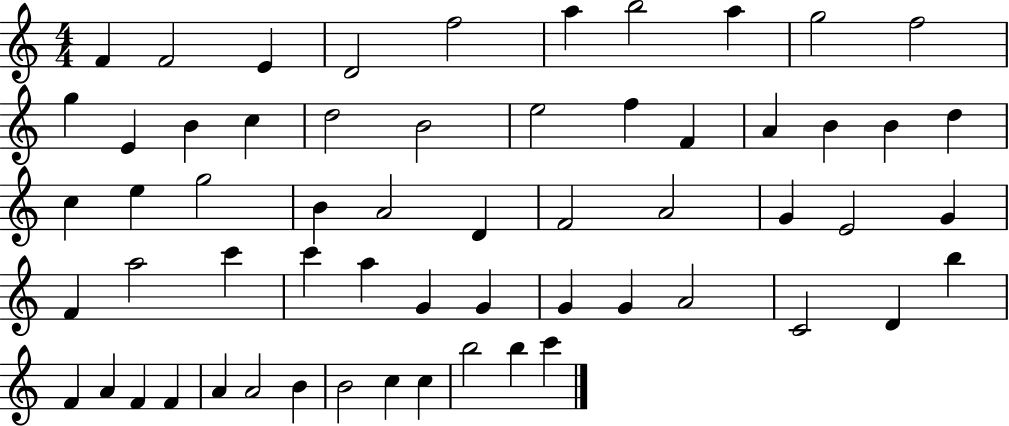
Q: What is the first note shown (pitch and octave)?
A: F4